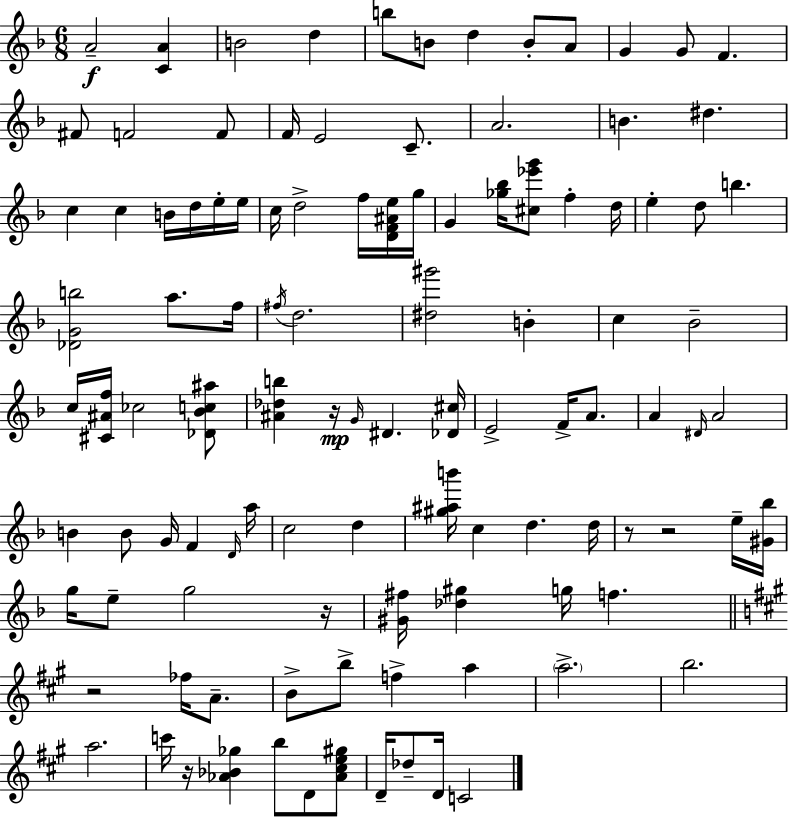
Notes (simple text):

A4/h [C4,A4]/q B4/h D5/q B5/e B4/e D5/q B4/e A4/e G4/q G4/e F4/q. F#4/e F4/h F4/e F4/s E4/h C4/e. A4/h. B4/q. D#5/q. C5/q C5/q B4/s D5/s E5/s E5/s C5/s D5/h F5/s [D4,F4,A#4,E5]/s G5/s G4/q [Gb5,Bb5]/s [C#5,Eb6,G6]/e F5/q D5/s E5/q D5/e B5/q. [Db4,G4,B5]/h A5/e. F5/s {F#5/s} D5/h. [D#5,G#6]/h B4/q C5/q Bb4/h C5/s [C#4,A#4,F5]/s Cb5/h [Db4,Bb4,C5,A#5]/e [A#4,Db5,B5]/q R/s {G4/s} D#4/q. [Db4,C#5]/s E4/h F4/s A4/e. A4/q {D#4/s} A4/h B4/q B4/e G4/s F4/q {D4/s} A5/s C5/h D5/q [G#5,A#5,B6]/s C5/q D5/q. D5/s R/e R/h E5/s [G#4,Bb5]/s G5/s E5/e G5/h R/s [G#4,F#5]/s [Db5,G#5]/q G5/s F5/q. R/h Fb5/s A4/e. B4/e B5/e F5/q A5/q A5/h. B5/h. A5/h. C6/s R/s [Ab4,Bb4,Gb5]/q B5/e D4/e [Ab4,C#5,E5,G#5]/e D4/s Db5/e D4/s C4/h